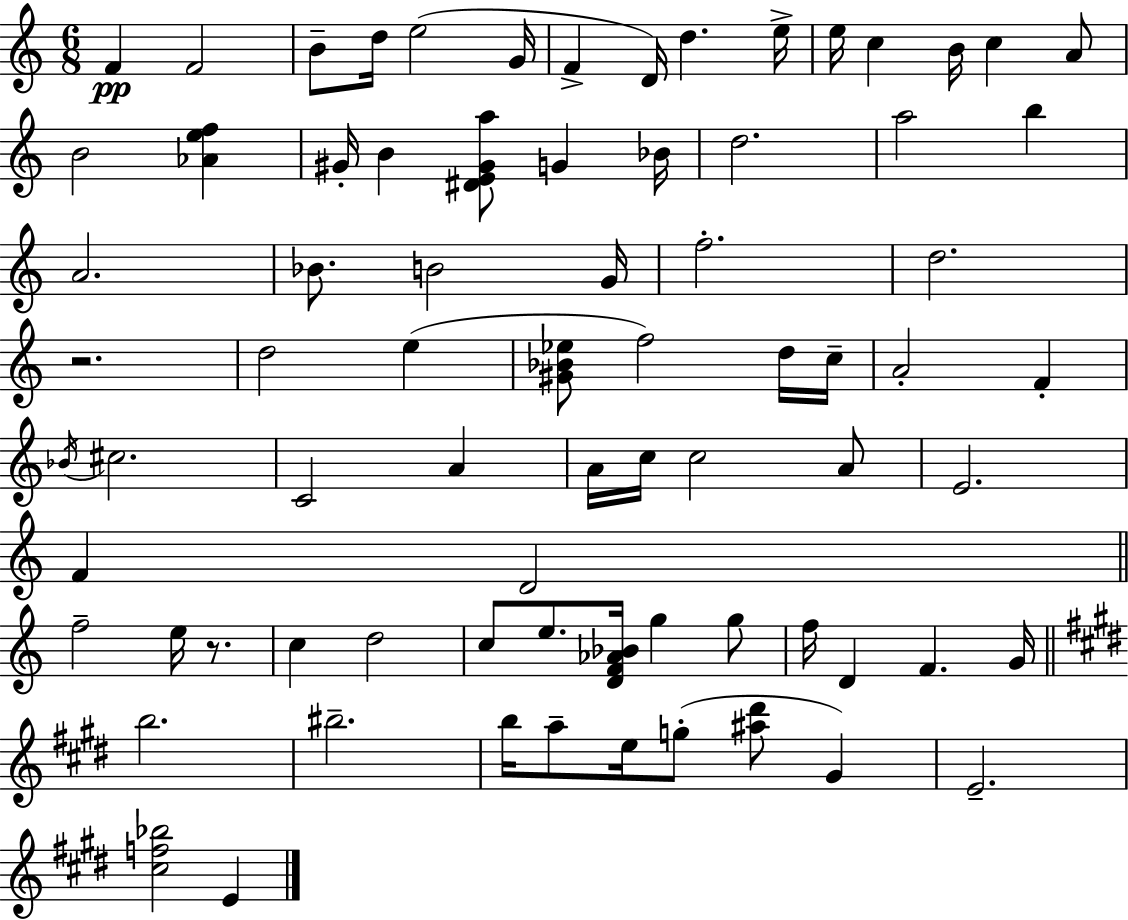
F4/q F4/h B4/e D5/s E5/h G4/s F4/q D4/s D5/q. E5/s E5/s C5/q B4/s C5/q A4/e B4/h [Ab4,E5,F5]/q G#4/s B4/q [D#4,E4,G#4,A5]/e G4/q Bb4/s D5/h. A5/h B5/q A4/h. Bb4/e. B4/h G4/s F5/h. D5/h. R/h. D5/h E5/q [G#4,Bb4,Eb5]/e F5/h D5/s C5/s A4/h F4/q {Bb4/s} C#5/h. C4/h A4/q A4/s C5/s C5/h A4/e E4/h. F4/q D4/h F5/h E5/s R/e. C5/q D5/h C5/e E5/e. [D4,F4,Ab4,Bb4]/s G5/q G5/e F5/s D4/q F4/q. G4/s B5/h. B#5/h. B5/s A5/e E5/s G5/e [A#5,D#6]/e G#4/q E4/h. [C#5,F5,Bb5]/h E4/q